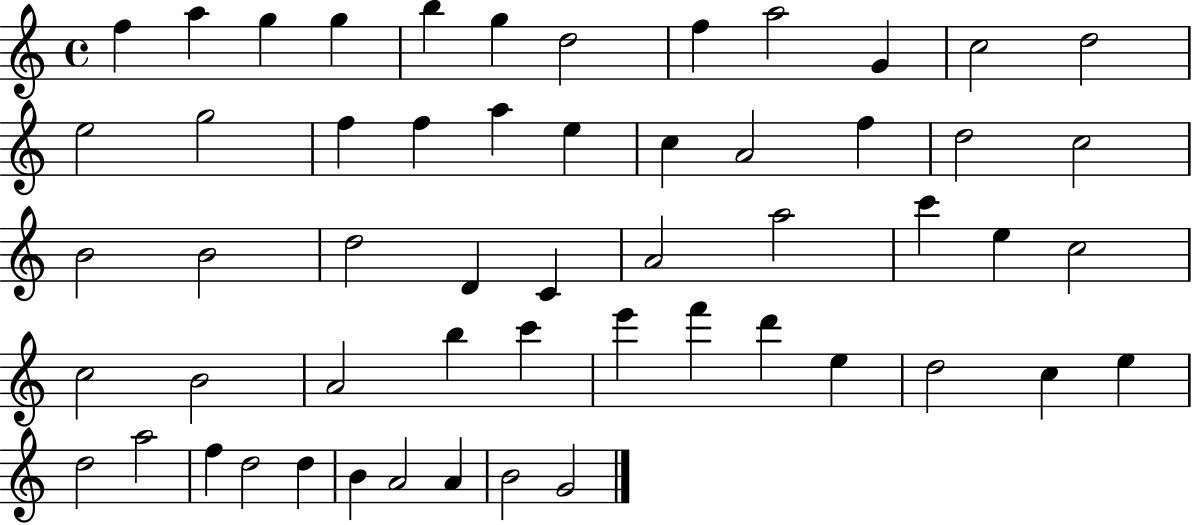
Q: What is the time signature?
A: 4/4